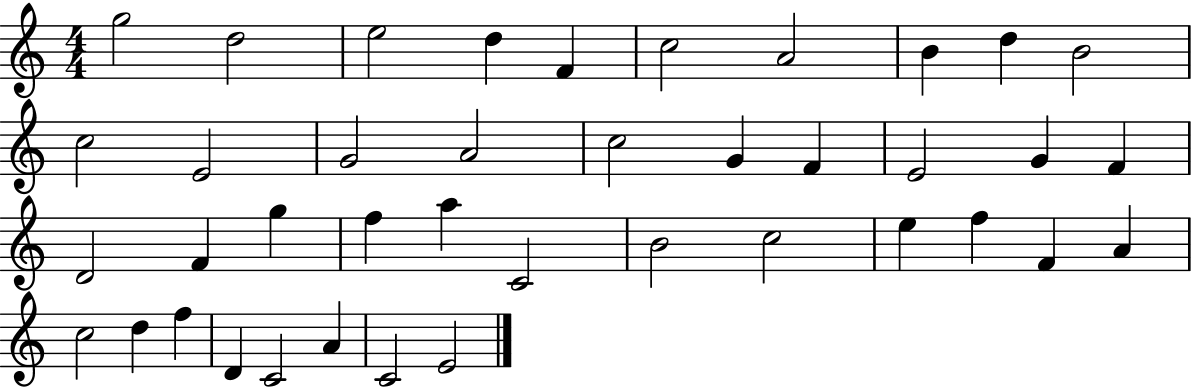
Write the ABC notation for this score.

X:1
T:
M:4/4
L:1/8
K:C
g4 d4 | e4 d2 F2 | c4 A4 | B2 d2 B4 |
c4 E4 | G4 A4 | c4 G2 F2 | E4 G2 F2 |
D4 F2 g2 | f2 a2 C4 | B4 c4 | e2 f2 F2 A2 |
c4 d2 f2 | D2 C4 A2 | C4 E4 |]